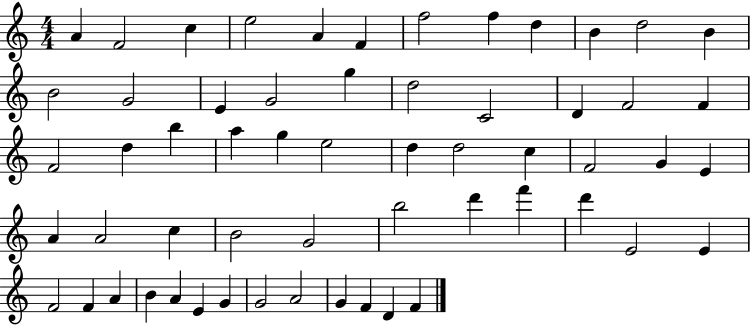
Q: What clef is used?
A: treble